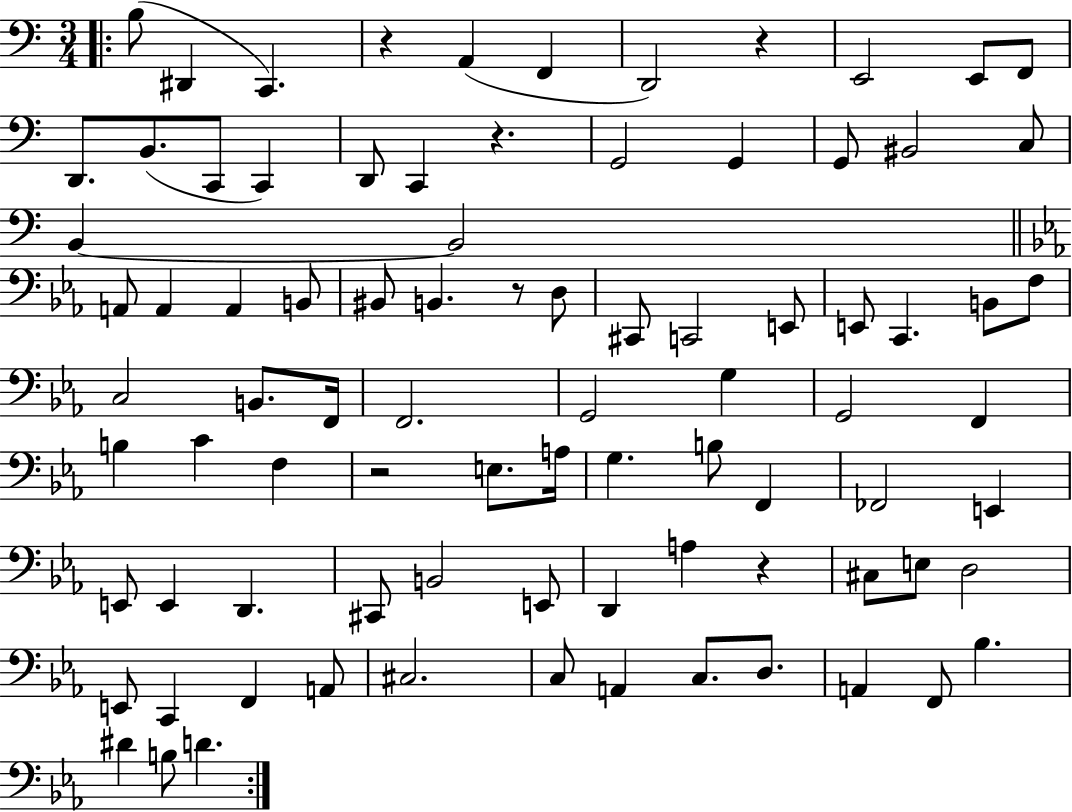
X:1
T:
M:3/4
L:1/8
K:C clef=bass
|: (B, ^D,,2 C,,3) | z2 (A,,2 F,,2 | D,,4) z2 | E,,4 E,, F,, |
D,,3/2 (B,,3/2 C,, C,,2) | D,, C,,2 z3 | G,,4 G,,2 | G,, ^B,,4 C, |
B,,2- B,,4 ||
K:Eb clef=bass
=A,, =A,,2 =A,,2 =B,, | ^B,, =B,,3 z D, | ^C,, =C,,4 =E,, | =E,, C,,3 =B,, F, |
C,4 =B,,3/2 F,,/2 | F,,6 | G,,4 G,2 | G,,4 F,,2 |
=B,2 C2 F,2 | z4 =E,3/2 =A,/2 | G,3 =B, F,,2 | _F,,4 =E,,2 |
=E,, =E,,2 D,,3 | ^C,, =B,,4 =E,, | D,,2 =A,2 z2 | ^C, =E, D,4 |
=E,, C,,2 F,,2 =A,, | ^C,6 | C, =A,,2 C,3/2 D,3/2 | =A,,2 F,, B,3 |
^D2 =B, =D3 :|